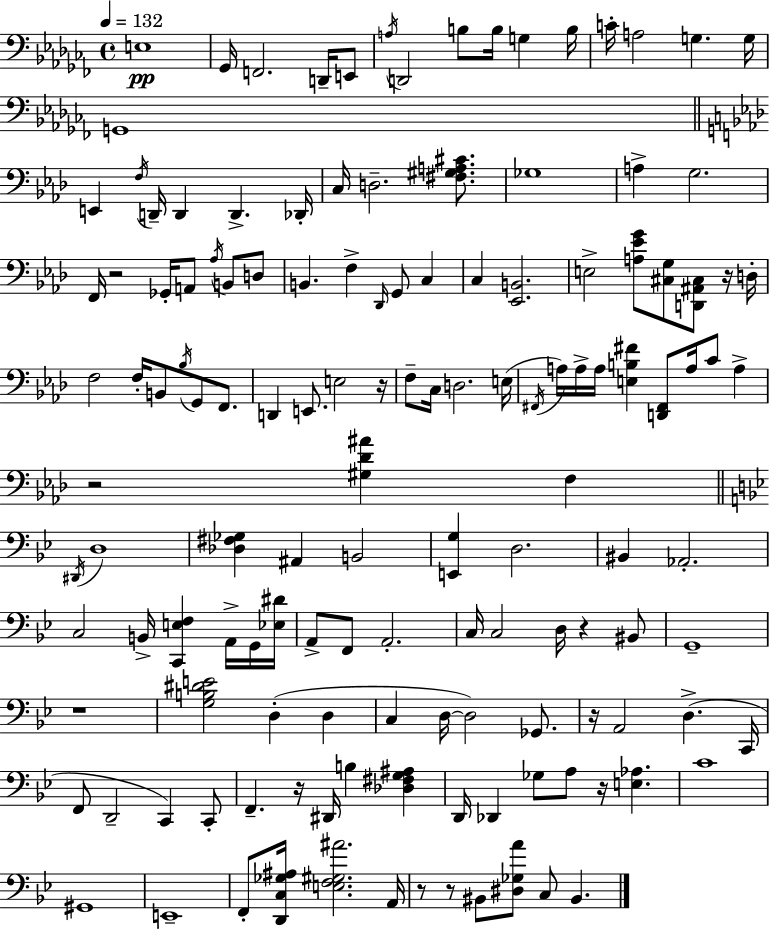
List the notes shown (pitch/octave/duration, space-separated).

E3/w Gb2/s F2/h. D2/s E2/e {A3/s} D2/h B3/e B3/s G3/q B3/s C4/s A3/h G3/q. G3/s G2/w E2/q {F3/s} D2/s D2/q D2/q. Db2/s C3/s D3/h. [F#3,G#3,A3,C#4]/e. Gb3/w A3/q G3/h. F2/s R/h Gb2/s A2/e {Ab3/s} B2/e D3/e B2/q. F3/q {Db2/s} G2/e C3/q C3/q [Eb2,B2]/h. E3/h [A3,Eb4,G4]/e [C#3,G3]/e [D2,A#2,C#3]/e R/s D3/s F3/h F3/s B2/e {Bb3/s} G2/e F2/e. D2/q E2/e. E3/h R/s F3/e C3/s D3/h. E3/s {F#2/s} A3/s A3/s A3/s [E3,B3,F#4]/q [D2,F#2]/e A3/s C4/e A3/q R/h [G#3,Db4,A#4]/q F3/q {D#2/s} D3/w [Db3,F#3,Gb3]/q A#2/q B2/h [E2,G3]/q D3/h. B#2/q Ab2/h. C3/h B2/s [C2,E3,F3]/q A2/s G2/s [Eb3,D#4]/s A2/e F2/e A2/h. C3/s C3/h D3/s R/q B#2/e G2/w R/w [G3,B3,D#4,E4]/h D3/q D3/q C3/q D3/s D3/h Gb2/e. R/s A2/h D3/q. C2/s F2/e D2/h C2/q C2/e F2/q. R/s D#2/s B3/q [Db3,F#3,G3,A#3]/q D2/s Db2/q Gb3/e A3/e R/s [E3,Ab3]/q. C4/w G#2/w E2/w F2/e [D2,C3,Gb3,A#3]/s [E3,F3,G#3,A#4]/h. A2/s R/e R/e B#2/e [D#3,Gb3,A4]/e C3/e B#2/q.